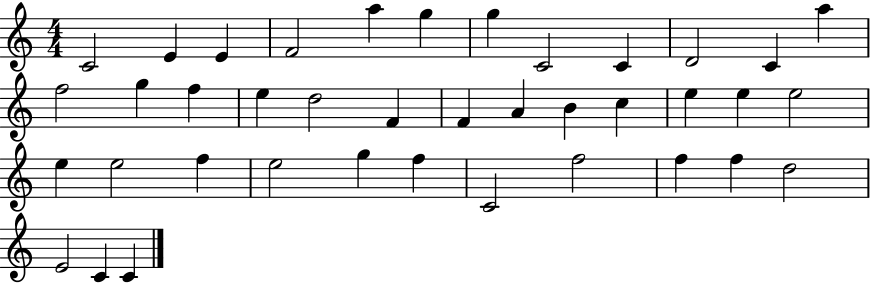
{
  \clef treble
  \numericTimeSignature
  \time 4/4
  \key c \major
  c'2 e'4 e'4 | f'2 a''4 g''4 | g''4 c'2 c'4 | d'2 c'4 a''4 | \break f''2 g''4 f''4 | e''4 d''2 f'4 | f'4 a'4 b'4 c''4 | e''4 e''4 e''2 | \break e''4 e''2 f''4 | e''2 g''4 f''4 | c'2 f''2 | f''4 f''4 d''2 | \break e'2 c'4 c'4 | \bar "|."
}